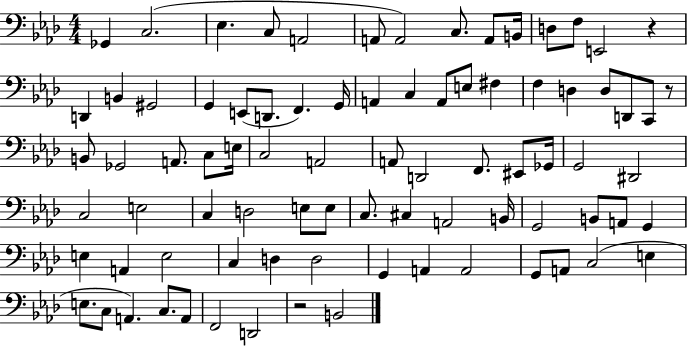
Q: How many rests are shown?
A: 3